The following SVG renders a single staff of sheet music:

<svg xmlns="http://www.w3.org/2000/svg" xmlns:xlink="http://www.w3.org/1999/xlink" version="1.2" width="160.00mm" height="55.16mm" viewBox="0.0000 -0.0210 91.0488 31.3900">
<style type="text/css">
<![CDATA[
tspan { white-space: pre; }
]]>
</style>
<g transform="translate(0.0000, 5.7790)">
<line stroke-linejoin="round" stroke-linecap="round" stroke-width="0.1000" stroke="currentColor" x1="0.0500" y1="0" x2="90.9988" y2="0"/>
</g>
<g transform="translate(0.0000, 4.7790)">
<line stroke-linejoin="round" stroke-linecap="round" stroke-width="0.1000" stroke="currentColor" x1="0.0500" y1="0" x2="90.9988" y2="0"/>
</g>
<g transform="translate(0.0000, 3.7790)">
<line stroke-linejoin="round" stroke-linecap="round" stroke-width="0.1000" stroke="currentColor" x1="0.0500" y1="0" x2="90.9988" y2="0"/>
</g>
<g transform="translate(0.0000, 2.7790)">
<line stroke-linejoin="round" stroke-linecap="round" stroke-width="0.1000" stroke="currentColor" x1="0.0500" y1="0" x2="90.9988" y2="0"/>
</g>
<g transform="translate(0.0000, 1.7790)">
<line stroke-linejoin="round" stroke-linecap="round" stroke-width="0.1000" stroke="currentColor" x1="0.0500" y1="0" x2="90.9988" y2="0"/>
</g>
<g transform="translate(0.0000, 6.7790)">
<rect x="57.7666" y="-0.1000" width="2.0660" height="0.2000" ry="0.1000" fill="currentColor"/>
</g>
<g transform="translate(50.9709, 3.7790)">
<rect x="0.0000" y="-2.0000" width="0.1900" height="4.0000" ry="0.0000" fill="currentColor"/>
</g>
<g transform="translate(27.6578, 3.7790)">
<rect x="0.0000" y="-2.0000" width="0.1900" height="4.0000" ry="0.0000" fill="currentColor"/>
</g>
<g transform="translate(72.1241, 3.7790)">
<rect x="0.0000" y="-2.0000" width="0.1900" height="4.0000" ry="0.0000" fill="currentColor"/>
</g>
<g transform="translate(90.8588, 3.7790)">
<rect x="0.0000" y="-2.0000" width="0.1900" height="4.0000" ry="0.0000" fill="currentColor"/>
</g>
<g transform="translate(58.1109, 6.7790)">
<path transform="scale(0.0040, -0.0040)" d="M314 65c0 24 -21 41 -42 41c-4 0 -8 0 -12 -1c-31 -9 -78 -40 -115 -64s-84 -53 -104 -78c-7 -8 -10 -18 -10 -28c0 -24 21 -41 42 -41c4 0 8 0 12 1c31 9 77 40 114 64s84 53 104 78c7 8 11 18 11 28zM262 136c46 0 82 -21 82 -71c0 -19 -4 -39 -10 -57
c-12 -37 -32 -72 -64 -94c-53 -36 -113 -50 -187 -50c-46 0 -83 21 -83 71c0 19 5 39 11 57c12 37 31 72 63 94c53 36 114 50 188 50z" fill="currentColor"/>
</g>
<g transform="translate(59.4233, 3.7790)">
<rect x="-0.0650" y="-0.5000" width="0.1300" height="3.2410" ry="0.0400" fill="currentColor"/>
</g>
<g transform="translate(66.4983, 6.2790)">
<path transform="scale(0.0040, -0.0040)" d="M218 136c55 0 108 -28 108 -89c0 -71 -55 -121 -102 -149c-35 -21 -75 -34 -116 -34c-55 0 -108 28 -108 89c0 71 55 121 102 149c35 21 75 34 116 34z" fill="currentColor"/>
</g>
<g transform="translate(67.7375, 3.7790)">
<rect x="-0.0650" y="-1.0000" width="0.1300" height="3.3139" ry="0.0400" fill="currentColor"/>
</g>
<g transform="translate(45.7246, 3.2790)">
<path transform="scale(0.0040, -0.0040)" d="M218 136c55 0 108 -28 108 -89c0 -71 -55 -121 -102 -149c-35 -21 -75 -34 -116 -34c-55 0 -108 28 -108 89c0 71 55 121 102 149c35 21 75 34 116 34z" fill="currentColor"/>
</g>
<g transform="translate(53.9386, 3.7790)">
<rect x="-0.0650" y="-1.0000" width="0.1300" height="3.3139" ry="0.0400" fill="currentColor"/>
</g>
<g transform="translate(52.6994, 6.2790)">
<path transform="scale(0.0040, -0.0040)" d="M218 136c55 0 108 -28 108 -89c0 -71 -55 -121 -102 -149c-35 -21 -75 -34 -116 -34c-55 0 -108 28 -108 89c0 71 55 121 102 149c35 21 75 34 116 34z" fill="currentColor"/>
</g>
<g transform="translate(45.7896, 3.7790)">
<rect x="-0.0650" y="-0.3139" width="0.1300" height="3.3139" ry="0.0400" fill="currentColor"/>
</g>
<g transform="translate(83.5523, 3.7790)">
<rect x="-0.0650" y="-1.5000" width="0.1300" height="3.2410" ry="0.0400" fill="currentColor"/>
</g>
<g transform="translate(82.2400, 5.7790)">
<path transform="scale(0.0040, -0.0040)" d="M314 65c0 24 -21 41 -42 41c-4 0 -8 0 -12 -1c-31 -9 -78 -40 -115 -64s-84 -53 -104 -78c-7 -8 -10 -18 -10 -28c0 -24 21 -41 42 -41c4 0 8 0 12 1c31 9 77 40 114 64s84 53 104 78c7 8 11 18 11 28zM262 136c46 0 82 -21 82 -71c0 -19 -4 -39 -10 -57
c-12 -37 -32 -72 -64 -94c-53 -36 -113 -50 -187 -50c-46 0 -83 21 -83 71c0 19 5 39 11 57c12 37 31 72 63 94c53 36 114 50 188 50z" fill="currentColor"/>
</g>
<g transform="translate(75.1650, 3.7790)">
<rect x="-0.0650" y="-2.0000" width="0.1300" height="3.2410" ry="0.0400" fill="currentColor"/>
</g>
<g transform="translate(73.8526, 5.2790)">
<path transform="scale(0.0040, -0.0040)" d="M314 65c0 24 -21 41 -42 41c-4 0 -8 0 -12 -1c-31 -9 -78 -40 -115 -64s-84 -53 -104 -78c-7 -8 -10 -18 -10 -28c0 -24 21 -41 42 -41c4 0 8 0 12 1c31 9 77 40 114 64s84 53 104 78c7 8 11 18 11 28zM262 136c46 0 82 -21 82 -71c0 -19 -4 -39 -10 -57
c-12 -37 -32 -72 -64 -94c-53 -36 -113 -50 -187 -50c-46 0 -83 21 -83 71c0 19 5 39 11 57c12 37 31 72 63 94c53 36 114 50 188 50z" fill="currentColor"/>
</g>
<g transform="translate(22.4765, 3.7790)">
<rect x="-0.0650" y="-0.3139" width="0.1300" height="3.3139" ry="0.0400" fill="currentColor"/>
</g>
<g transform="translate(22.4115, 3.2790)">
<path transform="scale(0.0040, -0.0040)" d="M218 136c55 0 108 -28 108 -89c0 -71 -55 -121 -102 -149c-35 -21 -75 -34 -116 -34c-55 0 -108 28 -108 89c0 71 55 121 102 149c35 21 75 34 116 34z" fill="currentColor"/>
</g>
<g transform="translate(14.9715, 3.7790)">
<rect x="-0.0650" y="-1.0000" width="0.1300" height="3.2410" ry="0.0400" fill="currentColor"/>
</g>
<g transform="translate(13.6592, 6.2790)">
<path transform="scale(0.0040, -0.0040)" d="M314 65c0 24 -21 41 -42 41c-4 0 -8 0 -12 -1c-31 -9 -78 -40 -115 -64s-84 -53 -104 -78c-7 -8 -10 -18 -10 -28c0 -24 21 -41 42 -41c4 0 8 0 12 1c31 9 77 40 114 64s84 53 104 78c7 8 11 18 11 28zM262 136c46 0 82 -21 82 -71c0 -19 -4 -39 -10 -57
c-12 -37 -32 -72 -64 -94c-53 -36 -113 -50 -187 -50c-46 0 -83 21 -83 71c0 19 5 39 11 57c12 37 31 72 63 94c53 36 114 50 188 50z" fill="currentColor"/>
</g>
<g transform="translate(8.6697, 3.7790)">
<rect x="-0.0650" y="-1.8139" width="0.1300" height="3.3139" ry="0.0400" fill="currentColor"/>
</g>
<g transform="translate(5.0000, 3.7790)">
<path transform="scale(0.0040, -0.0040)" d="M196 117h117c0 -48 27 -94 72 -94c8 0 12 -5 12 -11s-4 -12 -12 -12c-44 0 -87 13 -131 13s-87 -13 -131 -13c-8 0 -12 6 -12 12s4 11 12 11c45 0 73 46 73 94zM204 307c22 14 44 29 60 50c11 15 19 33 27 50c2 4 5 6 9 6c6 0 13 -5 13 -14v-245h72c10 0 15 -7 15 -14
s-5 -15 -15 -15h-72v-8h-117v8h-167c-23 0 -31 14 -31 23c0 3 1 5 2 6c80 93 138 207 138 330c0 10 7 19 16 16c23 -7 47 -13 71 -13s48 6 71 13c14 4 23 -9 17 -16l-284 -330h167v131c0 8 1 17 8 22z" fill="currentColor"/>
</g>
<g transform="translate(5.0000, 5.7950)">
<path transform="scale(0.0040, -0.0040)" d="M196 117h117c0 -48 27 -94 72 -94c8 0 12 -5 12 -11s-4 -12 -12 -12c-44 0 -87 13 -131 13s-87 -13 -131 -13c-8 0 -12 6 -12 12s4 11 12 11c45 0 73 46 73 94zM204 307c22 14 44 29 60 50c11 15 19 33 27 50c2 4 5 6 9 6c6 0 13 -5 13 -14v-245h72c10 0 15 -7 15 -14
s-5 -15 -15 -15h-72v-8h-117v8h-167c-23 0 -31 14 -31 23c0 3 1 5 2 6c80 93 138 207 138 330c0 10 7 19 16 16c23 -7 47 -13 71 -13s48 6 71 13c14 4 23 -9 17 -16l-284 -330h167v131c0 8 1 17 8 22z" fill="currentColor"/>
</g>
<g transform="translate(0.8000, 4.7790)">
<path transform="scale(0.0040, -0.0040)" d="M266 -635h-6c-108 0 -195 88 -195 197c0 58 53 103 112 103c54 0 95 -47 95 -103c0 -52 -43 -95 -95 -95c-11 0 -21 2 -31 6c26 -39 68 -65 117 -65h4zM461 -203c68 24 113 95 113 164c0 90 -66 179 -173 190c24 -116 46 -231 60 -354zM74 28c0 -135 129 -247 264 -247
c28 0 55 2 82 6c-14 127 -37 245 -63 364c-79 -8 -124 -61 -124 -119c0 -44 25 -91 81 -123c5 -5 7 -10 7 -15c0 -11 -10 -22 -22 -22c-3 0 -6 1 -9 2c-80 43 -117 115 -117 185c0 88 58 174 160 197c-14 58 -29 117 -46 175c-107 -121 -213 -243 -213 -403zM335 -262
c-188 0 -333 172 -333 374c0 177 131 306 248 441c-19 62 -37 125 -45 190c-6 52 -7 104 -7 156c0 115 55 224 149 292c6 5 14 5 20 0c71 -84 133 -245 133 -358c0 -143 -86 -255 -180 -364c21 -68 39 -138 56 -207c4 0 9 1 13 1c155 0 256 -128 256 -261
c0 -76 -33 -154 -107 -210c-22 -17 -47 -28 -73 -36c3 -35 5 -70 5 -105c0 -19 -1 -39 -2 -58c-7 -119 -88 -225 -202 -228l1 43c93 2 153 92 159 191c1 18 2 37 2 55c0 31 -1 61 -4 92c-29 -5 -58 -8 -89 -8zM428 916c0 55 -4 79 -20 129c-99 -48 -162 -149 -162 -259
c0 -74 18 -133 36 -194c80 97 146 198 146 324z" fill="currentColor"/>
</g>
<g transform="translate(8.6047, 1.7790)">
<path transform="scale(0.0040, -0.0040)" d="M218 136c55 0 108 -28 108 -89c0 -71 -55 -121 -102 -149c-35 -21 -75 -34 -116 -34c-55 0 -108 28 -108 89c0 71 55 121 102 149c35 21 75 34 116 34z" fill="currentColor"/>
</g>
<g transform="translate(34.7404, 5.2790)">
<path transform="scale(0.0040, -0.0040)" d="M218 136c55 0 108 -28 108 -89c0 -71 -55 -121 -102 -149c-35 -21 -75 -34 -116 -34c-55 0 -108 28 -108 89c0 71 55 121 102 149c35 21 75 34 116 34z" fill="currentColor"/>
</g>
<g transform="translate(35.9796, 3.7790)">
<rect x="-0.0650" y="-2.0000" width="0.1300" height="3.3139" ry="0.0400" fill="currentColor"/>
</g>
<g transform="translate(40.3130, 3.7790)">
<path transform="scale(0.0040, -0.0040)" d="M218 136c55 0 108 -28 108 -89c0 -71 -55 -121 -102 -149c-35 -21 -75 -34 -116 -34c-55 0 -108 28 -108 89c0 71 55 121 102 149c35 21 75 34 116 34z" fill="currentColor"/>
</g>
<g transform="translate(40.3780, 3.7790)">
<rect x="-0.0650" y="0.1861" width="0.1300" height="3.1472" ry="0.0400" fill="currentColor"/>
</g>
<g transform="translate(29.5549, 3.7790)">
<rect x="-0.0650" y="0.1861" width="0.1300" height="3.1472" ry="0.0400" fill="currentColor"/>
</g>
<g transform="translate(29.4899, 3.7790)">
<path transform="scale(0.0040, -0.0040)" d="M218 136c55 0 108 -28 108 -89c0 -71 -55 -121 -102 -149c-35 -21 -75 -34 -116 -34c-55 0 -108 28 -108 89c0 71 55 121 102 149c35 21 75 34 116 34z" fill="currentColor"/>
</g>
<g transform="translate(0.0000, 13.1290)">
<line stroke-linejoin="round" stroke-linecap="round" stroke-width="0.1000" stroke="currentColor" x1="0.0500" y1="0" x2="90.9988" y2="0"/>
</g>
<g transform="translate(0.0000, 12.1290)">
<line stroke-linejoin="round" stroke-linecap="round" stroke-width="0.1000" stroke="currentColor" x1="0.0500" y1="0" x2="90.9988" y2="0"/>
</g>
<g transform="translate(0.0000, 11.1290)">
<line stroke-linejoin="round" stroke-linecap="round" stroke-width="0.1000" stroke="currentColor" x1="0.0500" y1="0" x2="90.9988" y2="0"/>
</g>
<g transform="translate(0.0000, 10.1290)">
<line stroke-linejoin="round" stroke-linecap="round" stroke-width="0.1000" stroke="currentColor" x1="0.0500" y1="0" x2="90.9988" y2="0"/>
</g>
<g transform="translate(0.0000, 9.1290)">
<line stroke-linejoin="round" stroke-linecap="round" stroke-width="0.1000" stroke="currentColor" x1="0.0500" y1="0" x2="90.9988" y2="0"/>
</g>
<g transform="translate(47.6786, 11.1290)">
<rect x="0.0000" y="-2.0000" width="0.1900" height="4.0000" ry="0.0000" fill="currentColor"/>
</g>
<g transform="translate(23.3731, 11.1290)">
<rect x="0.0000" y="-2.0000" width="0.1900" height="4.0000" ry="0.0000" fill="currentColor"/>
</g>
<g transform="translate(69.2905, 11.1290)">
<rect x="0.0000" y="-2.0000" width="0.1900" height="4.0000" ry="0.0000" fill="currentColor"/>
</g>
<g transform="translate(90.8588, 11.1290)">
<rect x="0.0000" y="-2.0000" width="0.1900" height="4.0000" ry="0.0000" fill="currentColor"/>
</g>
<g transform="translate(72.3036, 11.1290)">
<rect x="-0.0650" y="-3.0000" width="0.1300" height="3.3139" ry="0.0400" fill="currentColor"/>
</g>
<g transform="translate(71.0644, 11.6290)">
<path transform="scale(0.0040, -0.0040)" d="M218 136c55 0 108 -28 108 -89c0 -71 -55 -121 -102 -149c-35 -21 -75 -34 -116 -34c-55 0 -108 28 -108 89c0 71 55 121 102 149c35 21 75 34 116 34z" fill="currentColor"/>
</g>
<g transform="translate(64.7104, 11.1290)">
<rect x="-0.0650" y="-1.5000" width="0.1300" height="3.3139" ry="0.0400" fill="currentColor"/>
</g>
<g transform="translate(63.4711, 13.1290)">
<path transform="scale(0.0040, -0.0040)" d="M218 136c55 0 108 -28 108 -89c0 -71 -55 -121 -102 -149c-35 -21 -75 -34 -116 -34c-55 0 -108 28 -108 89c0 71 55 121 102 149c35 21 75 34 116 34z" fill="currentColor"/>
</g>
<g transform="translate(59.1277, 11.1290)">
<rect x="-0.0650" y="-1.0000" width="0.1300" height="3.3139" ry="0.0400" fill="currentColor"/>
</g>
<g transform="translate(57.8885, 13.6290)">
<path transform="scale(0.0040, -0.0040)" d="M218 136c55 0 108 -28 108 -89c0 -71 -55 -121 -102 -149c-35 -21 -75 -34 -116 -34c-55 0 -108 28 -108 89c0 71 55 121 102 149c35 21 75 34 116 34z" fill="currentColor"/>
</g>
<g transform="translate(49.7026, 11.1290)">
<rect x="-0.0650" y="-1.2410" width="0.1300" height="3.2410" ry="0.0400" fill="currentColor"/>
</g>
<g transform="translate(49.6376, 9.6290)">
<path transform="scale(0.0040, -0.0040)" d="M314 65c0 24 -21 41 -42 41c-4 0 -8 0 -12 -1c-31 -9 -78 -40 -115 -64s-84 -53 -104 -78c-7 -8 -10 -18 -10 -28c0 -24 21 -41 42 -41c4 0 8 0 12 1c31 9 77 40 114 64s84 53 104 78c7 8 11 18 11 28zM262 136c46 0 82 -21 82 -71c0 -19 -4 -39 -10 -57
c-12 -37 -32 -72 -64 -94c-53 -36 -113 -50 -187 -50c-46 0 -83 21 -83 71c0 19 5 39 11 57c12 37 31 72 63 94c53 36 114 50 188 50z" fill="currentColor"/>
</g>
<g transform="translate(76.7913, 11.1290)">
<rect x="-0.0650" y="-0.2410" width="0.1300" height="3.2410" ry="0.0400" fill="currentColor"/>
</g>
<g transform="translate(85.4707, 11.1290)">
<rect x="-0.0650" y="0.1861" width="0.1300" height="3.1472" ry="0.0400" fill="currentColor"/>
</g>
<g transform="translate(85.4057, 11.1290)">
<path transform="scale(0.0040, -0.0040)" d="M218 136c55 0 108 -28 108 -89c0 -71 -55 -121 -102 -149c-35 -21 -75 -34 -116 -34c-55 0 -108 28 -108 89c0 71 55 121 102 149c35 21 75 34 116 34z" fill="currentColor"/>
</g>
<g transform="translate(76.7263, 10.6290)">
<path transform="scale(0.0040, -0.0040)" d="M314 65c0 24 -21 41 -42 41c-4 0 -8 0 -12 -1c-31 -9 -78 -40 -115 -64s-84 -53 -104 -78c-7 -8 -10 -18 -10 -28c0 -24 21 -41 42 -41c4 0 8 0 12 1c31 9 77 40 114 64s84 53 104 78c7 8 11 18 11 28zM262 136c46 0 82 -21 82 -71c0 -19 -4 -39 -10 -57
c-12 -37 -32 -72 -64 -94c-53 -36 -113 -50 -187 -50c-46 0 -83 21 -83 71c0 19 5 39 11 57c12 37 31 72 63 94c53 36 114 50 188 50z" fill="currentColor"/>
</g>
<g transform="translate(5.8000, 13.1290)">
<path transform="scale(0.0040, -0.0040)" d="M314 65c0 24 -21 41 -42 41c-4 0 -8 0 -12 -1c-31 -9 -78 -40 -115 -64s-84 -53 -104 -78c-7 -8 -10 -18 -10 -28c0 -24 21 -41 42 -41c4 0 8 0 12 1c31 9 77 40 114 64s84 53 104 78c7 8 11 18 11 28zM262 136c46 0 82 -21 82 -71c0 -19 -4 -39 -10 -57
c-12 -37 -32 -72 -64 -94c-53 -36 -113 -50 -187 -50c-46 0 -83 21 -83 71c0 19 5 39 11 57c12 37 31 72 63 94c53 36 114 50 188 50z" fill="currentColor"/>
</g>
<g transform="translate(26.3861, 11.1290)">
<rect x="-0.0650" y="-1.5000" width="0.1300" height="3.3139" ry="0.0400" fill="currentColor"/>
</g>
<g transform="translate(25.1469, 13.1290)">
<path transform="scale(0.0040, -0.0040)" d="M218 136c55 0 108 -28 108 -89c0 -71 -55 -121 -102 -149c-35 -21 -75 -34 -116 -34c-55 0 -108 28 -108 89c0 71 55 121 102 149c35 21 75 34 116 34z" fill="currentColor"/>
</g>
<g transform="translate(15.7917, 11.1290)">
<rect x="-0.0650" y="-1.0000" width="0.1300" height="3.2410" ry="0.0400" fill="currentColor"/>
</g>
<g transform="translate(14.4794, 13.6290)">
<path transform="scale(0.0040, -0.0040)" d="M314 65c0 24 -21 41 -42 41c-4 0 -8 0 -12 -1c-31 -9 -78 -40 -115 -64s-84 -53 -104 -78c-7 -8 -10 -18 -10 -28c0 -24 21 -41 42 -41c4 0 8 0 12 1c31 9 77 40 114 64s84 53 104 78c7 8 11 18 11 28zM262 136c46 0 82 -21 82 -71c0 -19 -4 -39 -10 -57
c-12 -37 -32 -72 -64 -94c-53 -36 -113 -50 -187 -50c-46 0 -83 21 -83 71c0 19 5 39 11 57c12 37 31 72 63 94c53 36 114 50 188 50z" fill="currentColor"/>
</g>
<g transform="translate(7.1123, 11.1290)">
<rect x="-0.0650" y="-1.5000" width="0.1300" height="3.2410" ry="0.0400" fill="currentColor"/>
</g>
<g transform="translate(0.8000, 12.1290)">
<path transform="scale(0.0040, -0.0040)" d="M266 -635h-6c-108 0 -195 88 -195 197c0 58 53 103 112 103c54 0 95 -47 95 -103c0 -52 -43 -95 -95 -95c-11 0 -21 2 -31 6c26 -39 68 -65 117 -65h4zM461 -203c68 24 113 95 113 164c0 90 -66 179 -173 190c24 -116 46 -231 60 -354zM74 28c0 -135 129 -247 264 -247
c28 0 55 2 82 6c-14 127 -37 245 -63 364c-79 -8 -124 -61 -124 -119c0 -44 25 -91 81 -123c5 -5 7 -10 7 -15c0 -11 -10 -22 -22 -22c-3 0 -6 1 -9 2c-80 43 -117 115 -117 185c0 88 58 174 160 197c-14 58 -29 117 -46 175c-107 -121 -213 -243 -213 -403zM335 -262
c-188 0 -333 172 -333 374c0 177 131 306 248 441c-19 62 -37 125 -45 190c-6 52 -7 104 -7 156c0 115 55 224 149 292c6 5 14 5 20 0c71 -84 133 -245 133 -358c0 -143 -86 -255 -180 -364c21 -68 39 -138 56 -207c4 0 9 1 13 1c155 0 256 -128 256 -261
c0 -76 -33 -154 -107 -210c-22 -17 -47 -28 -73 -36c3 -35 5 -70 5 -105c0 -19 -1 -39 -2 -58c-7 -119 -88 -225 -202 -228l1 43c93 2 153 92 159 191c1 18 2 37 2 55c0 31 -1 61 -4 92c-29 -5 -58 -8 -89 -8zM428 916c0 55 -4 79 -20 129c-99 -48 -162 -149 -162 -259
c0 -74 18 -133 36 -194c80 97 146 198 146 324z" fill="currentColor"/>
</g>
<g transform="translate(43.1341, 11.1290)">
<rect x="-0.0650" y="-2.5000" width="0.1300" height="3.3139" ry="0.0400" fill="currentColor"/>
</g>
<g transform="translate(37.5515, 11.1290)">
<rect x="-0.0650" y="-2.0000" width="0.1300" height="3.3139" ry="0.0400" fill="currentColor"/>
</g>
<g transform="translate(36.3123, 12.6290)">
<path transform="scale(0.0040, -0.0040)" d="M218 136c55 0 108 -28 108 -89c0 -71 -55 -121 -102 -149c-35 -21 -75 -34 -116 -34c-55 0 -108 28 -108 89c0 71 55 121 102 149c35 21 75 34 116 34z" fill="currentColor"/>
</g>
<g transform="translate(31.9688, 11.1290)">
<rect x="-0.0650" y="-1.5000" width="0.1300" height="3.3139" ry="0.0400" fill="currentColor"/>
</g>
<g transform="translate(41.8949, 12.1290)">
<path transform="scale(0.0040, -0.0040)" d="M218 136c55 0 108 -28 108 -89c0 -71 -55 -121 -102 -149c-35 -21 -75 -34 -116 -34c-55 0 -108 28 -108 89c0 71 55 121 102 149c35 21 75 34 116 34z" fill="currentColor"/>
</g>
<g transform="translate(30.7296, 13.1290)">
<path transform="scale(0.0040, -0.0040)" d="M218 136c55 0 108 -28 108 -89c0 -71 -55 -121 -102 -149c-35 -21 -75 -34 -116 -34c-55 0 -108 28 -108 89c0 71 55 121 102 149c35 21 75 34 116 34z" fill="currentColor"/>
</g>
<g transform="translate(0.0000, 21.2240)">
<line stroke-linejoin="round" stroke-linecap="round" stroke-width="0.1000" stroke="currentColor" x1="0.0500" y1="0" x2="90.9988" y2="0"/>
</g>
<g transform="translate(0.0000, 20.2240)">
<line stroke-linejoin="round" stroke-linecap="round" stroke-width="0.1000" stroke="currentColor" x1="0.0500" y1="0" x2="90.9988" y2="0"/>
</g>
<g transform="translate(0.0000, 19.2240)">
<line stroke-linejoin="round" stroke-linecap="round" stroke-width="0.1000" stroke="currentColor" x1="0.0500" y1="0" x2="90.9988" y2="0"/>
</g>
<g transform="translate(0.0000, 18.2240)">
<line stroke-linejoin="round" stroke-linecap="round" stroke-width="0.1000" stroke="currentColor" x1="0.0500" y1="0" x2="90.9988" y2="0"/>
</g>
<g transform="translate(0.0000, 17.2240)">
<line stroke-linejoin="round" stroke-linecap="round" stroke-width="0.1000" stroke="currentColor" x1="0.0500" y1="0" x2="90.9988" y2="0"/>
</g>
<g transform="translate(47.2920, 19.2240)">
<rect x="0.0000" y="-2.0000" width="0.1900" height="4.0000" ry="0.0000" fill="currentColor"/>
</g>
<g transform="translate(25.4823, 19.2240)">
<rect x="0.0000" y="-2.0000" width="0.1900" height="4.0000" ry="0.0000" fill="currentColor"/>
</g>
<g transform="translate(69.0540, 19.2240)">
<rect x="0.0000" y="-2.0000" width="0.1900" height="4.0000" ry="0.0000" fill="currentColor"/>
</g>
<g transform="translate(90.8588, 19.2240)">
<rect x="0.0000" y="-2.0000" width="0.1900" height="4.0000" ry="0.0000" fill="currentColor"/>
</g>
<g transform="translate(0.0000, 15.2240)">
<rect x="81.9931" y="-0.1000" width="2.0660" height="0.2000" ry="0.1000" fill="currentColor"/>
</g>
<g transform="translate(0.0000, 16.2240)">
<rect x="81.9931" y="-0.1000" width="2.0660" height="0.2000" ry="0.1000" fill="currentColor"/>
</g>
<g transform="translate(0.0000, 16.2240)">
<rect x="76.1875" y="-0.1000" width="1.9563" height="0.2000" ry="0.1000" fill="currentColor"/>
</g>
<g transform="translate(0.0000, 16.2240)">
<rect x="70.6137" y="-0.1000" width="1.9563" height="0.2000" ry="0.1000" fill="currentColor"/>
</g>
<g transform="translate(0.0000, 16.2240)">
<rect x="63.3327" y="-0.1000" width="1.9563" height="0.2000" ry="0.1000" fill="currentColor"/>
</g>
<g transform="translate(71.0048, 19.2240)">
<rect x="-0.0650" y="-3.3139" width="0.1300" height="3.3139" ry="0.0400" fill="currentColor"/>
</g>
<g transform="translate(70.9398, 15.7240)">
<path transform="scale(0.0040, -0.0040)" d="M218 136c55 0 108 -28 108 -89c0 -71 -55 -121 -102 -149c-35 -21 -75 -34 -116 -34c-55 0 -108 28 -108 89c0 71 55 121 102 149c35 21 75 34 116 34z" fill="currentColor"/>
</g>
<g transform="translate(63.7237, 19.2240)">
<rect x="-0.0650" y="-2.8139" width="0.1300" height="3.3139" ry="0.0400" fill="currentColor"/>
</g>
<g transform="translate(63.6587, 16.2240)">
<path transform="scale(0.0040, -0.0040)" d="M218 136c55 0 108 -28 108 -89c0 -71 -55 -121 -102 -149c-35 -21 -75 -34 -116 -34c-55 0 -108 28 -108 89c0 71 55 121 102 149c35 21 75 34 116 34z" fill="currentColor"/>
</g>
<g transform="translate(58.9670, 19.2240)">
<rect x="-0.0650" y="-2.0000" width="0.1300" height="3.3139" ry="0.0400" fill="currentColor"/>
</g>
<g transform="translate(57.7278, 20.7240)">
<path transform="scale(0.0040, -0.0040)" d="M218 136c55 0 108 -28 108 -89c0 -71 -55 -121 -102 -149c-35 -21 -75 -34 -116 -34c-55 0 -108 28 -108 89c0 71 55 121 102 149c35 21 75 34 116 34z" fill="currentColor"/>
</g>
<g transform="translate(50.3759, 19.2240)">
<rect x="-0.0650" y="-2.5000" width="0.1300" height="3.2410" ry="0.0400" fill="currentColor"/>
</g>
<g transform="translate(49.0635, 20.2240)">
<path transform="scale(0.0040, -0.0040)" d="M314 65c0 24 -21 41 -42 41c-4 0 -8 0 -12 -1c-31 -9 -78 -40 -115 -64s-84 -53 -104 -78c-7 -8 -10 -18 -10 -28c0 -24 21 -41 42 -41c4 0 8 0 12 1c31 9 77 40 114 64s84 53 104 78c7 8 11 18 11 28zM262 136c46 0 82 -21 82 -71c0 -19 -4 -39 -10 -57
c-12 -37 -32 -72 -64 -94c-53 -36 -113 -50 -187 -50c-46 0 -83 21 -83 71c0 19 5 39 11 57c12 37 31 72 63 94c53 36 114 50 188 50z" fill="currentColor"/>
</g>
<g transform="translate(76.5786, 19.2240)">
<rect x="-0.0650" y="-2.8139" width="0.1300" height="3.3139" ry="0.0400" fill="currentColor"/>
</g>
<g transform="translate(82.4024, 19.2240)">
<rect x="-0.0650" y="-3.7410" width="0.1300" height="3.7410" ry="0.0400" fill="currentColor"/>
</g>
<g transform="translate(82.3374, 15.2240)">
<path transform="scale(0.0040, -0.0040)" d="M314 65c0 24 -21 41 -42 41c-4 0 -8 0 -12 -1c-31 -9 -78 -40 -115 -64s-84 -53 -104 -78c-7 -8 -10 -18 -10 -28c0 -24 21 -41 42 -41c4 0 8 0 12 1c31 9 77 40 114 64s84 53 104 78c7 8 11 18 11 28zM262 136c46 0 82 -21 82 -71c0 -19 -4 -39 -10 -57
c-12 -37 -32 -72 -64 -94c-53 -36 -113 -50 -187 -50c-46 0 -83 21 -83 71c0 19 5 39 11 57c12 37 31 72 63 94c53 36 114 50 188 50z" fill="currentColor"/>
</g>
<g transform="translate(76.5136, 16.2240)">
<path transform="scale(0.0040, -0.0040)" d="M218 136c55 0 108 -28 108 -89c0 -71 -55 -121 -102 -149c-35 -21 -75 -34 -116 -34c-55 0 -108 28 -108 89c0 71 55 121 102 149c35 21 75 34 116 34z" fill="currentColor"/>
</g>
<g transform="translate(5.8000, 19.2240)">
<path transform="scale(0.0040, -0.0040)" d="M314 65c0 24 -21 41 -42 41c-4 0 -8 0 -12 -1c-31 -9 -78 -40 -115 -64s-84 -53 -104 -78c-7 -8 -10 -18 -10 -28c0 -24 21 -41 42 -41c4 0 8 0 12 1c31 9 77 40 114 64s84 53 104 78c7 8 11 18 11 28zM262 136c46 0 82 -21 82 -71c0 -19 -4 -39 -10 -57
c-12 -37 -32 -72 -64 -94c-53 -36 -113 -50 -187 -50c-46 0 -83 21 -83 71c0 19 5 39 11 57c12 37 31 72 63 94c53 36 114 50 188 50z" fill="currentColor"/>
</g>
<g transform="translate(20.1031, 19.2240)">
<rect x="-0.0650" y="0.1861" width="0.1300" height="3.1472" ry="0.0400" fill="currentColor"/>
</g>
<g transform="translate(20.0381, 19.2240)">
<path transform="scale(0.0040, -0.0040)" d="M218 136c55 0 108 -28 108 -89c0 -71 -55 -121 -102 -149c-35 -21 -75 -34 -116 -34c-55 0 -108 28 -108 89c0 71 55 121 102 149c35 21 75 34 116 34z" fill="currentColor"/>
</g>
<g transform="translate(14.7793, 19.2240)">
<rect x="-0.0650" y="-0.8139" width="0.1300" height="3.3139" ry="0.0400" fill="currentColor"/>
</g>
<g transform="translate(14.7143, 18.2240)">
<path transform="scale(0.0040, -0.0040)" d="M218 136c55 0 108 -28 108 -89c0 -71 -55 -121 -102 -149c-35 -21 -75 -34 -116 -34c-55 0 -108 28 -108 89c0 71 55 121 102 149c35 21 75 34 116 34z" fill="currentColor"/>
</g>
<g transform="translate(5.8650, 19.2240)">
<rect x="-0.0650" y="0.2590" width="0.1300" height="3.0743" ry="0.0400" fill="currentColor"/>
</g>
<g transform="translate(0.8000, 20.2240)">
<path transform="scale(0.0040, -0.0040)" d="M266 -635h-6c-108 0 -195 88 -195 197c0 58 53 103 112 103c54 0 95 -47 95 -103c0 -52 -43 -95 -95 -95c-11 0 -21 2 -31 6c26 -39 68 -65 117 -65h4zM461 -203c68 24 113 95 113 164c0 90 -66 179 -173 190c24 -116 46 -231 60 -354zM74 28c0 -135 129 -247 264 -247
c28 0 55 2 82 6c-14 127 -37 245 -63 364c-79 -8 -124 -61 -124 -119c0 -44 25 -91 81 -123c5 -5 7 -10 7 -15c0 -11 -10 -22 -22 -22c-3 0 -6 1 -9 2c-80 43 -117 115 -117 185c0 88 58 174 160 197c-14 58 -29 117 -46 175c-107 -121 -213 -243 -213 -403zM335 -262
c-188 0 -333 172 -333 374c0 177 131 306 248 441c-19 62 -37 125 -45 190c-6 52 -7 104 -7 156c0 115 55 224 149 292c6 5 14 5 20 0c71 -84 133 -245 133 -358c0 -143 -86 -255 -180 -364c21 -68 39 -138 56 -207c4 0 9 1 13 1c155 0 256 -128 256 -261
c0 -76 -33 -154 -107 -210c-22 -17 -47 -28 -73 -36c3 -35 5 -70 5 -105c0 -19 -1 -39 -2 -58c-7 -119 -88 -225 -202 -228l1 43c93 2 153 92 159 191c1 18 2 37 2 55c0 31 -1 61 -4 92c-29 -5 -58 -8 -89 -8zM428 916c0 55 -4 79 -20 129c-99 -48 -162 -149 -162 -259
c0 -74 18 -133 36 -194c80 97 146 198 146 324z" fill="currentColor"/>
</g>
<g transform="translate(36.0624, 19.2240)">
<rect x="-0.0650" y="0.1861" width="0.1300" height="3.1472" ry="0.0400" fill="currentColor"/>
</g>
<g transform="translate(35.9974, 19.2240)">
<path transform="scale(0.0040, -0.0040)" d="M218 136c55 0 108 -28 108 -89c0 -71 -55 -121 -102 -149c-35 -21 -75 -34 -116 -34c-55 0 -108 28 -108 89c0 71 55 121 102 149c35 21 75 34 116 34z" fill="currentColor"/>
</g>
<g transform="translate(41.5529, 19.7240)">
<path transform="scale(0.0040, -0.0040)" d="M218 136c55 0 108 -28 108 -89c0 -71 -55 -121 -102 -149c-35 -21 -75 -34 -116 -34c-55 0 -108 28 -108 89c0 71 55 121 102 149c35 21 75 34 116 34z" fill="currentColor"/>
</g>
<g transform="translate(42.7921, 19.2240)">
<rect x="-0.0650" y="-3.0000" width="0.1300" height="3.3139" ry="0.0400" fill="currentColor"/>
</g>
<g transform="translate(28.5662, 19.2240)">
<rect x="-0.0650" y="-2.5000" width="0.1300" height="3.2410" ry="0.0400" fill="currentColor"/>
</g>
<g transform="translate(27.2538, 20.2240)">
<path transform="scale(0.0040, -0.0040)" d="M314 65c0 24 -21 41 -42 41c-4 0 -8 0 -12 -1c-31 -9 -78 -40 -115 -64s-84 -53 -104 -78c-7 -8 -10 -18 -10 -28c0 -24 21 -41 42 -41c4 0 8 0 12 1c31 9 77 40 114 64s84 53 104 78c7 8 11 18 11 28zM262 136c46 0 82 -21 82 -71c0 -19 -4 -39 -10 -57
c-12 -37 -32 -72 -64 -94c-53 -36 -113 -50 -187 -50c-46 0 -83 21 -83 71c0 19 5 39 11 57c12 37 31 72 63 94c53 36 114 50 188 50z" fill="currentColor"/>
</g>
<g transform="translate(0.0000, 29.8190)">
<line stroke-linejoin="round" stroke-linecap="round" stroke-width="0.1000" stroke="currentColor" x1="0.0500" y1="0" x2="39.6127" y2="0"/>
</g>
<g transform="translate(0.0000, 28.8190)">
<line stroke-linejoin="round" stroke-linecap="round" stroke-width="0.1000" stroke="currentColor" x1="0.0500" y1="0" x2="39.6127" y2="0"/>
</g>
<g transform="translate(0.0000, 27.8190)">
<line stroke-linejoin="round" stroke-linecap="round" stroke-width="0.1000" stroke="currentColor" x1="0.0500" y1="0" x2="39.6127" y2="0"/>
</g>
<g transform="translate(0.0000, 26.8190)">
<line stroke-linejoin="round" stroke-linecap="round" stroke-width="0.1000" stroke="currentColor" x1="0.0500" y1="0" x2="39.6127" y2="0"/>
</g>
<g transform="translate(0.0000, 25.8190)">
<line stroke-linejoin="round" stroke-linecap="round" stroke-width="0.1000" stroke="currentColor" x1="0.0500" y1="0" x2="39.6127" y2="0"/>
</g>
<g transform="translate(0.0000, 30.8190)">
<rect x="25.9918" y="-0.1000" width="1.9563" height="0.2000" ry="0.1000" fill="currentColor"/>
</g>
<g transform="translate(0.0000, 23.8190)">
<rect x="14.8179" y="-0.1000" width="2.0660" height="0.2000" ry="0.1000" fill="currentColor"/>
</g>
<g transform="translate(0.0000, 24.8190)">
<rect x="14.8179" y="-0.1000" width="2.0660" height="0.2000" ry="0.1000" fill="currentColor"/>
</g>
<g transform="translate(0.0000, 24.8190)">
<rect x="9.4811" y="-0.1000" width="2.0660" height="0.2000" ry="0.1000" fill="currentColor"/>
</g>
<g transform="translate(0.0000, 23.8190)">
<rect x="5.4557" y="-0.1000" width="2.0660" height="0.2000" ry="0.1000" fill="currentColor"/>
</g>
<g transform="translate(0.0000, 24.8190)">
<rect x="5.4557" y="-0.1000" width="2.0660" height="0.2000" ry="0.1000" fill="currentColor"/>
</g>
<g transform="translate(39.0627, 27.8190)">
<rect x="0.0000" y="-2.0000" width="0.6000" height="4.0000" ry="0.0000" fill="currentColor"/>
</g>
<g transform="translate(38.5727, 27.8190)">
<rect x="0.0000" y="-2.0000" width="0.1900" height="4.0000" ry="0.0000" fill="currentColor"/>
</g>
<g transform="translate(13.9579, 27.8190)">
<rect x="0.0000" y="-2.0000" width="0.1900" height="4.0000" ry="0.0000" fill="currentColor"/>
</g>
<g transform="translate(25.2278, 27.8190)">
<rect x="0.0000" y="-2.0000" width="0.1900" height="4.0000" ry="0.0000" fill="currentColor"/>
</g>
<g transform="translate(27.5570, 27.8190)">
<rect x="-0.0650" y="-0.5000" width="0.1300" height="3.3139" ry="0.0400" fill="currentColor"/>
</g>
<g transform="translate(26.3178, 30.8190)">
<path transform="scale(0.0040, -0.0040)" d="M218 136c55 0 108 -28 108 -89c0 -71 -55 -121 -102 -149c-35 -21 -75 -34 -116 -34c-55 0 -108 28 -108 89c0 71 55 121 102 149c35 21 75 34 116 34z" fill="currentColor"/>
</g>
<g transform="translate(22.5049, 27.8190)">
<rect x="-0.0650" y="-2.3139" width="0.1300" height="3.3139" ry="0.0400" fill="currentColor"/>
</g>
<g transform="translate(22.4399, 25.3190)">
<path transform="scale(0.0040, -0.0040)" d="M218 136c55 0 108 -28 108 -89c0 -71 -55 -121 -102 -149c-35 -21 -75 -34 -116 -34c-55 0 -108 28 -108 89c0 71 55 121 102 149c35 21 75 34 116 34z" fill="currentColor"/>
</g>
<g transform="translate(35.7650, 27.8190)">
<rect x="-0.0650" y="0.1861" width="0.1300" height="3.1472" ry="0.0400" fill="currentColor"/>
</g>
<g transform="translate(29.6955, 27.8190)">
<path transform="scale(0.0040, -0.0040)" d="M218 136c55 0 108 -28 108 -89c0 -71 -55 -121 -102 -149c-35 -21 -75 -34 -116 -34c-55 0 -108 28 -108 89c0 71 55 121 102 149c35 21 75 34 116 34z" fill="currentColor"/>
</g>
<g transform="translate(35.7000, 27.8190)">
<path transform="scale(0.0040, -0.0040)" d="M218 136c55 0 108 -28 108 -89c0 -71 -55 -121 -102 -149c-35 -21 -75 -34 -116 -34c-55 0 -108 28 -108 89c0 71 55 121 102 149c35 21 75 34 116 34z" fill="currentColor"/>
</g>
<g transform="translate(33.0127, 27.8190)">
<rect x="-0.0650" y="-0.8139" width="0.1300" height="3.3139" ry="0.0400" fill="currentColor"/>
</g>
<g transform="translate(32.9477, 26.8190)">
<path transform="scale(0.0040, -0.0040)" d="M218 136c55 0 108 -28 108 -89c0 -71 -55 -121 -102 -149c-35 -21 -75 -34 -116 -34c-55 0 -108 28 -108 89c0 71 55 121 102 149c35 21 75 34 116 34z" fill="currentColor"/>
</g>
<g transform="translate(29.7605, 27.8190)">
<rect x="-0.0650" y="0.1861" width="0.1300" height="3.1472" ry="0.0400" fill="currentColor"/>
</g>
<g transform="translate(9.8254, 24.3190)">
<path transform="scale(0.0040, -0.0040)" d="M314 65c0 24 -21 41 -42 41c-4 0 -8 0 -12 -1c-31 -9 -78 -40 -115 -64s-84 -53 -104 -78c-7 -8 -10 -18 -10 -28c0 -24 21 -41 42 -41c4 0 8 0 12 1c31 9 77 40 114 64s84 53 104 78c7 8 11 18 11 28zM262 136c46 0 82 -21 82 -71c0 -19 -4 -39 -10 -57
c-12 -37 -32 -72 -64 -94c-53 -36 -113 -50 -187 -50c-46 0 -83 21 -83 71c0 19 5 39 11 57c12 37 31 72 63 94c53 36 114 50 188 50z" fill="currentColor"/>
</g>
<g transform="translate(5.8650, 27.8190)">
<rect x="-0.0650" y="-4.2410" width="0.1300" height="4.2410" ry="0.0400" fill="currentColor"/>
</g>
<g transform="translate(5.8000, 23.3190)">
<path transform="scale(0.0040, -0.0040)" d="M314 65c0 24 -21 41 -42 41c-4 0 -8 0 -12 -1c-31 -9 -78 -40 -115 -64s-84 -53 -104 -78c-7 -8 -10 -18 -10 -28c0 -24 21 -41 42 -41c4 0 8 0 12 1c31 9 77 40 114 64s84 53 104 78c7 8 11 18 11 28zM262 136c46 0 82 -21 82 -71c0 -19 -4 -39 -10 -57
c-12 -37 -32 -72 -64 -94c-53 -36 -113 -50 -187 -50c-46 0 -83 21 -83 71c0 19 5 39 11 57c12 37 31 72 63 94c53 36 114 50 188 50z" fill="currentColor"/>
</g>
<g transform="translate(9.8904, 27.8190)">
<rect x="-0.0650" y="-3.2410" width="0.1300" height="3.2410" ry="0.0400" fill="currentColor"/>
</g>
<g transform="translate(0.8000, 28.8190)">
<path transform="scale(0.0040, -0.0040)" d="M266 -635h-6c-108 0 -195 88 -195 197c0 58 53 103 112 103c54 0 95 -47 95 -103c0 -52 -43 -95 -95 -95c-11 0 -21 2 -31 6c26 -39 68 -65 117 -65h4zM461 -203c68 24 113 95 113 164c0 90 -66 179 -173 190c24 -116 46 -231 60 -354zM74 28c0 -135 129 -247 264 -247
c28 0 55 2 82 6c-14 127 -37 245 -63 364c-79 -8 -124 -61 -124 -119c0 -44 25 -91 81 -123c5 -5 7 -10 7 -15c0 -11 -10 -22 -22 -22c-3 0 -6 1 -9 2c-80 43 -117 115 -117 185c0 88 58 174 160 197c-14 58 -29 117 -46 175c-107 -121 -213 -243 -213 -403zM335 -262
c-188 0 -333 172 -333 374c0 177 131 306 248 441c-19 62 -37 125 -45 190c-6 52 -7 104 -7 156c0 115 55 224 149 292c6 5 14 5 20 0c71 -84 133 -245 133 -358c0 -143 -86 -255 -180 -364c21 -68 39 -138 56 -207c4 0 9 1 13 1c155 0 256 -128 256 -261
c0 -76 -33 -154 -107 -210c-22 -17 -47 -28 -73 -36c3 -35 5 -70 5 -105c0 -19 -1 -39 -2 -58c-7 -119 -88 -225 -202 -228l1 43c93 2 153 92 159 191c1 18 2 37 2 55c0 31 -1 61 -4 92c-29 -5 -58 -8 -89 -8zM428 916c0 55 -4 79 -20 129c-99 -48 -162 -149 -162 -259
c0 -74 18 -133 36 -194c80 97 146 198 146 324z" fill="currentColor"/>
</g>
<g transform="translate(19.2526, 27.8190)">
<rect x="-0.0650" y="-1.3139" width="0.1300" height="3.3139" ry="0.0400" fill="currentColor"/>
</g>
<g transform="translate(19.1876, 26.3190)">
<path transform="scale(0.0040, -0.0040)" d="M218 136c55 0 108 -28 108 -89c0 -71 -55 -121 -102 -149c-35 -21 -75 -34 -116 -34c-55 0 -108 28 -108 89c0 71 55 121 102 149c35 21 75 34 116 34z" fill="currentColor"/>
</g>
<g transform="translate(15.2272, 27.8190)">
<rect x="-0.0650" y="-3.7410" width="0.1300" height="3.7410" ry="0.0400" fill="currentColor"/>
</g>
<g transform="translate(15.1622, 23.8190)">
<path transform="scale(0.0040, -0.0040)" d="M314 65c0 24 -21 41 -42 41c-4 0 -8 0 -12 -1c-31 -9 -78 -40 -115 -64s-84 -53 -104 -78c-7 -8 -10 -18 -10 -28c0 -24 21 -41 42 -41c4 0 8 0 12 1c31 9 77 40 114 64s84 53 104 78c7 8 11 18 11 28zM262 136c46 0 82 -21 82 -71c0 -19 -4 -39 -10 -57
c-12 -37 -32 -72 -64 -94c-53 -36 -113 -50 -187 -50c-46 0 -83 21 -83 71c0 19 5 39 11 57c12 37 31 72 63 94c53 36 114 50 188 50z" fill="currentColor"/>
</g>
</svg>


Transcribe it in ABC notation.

X:1
T:
M:4/4
L:1/8
K:C
f2 D4 c2 | B2 F2 B2 c2 | D2 C4 D2 | F4 E4 |
E4 D4 | E2 E2 F2 G2 | e4 D2 E2 | A2 c4 B2 |
B4 d2 B2 | G4 B2 A2 | G4 F2 a2 | b2 a2 c'4 |
d'4 b4 | c'4 e2 g2 | C2 B2 d2 B2 |]